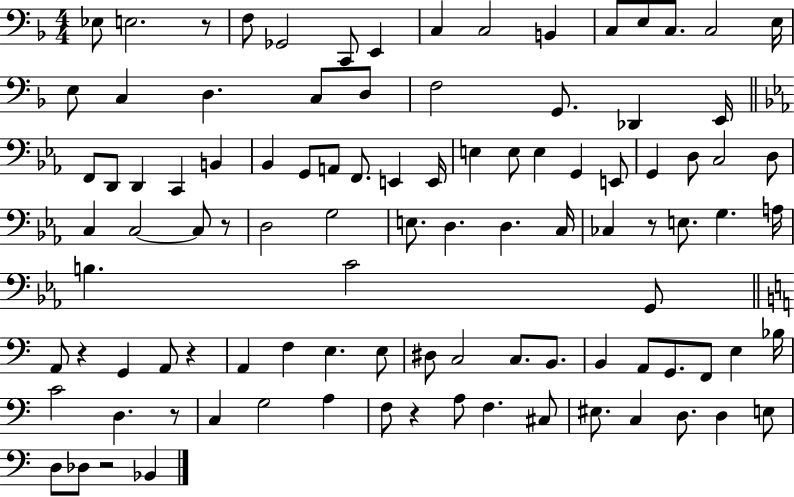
X:1
T:
M:4/4
L:1/8
K:F clef=bass
_E, =E,6 z | F, _G,,4 C,, E,,2 | C,2 C,4 =B,,2 | C, E, C,3/2 C,4 E,/2 |
E, C,2 D,3 C, D, | F,4 G,,3/2 _D,,2 E,,/2 ||
K:Eb clef=bass
F,, D,, D,,2 C,,2 =B,,2 | B,,2 G,, =A,, F,,3/2 =E,,2 =E,,/2 | =E,2 =E, =E,2 G,,2 =E,, | G,,2 D, C,4 D, |
C,2 C,4- C, z | D,4 G,4 | =E,3/2 D,3 D,3 C,/2 | _C,2 z =E,3/2 G,3 =A,/2 |
=B,3 C4 G,, ||
K:C clef=bass
A,, z2 G,,2 A,, z2 | A,,2 F,2 E,3 E, | ^D, C,4 C,3/2 B,,3/2 | B,,2 A,, G,,3/2 F,, E,2 _B,/2 |
C4 D,3 z | C,2 G,4 A,2 | F, z2 A, F,3 ^C, | ^E,3/2 C,2 D,3/2 D,2 =E, |
D, _D, z4 _B,,2 |]